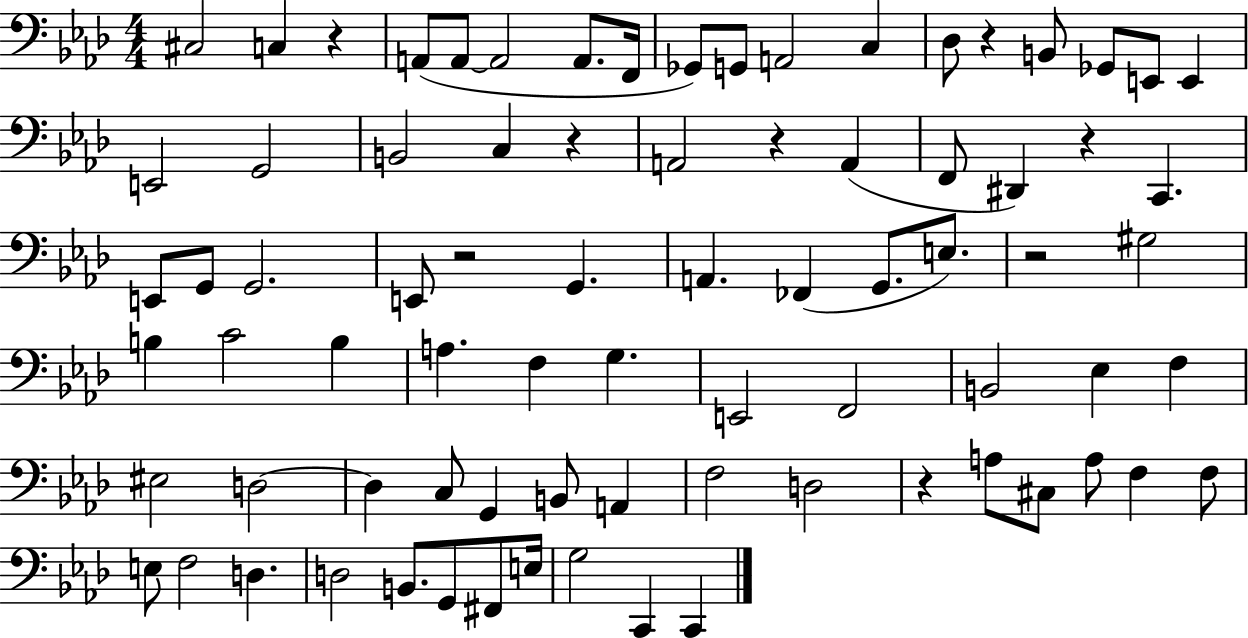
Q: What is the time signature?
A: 4/4